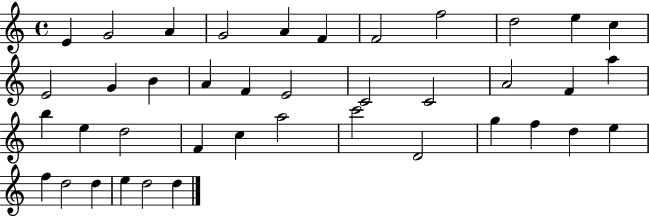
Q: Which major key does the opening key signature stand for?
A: C major